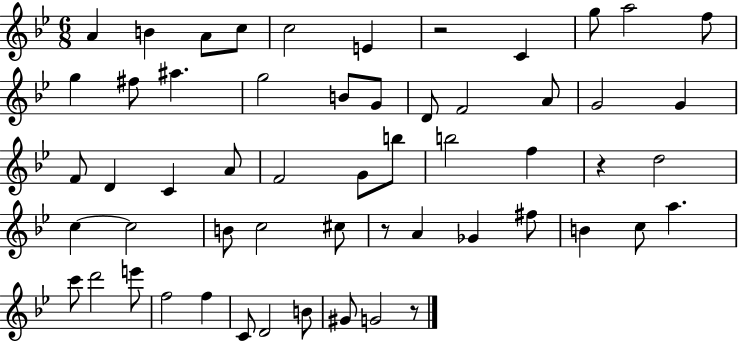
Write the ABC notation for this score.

X:1
T:
M:6/8
L:1/8
K:Bb
A2 =B2 A c | c4 =E2 | z4 C2 | g a4 f |
g2 ^f ^a3 | g4 =B G | D F4 A | G4 G2 |
F D2 C2 A | F4 G =b | =b4 f2 | z2 d4 |
c2- c4 | =B c4 ^c | z A2 _G2 ^f | =B2 c a3 |
c' d'4 =e' | f4 f2 | C D4 =B | ^G =G4 z |]